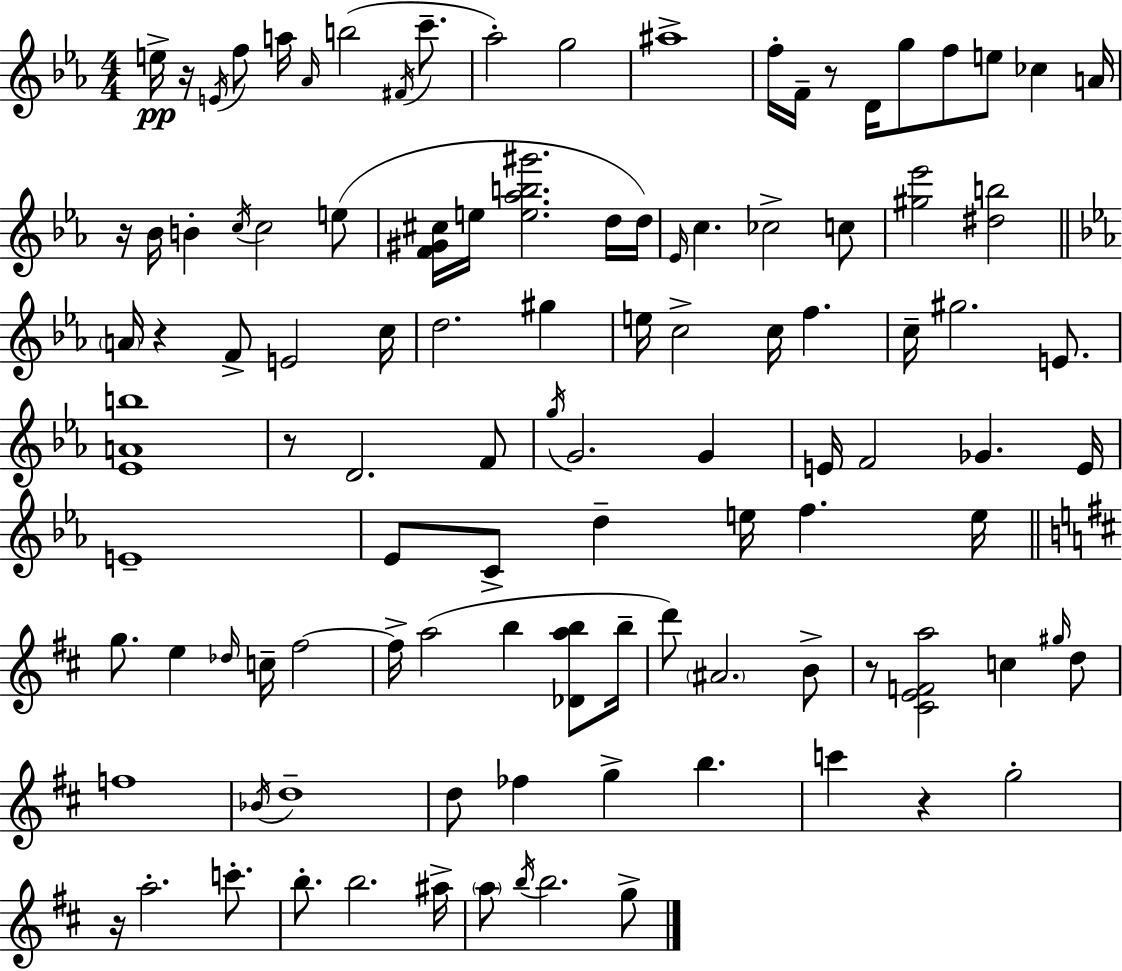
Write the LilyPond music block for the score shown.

{
  \clef treble
  \numericTimeSignature
  \time 4/4
  \key ees \major
  e''16->\pp r16 \acciaccatura { e'16 } f''8 a''16 \grace { aes'16 } b''2( \acciaccatura { fis'16 } c'''8.-- | aes''2-.) g''2 | ais''1-> | f''16-. f'16-- r8 d'16 g''8 f''8 e''8 ces''4 a'16 | \break r16 bes'16 b'4-. \acciaccatura { c''16 } c''2 e''8( | <f' gis' cis''>16 e''16 <e'' aes'' b'' gis'''>2. d''16 d''16) | \grace { ees'16 } c''4. ces''2-> c''8 | <gis'' ees'''>2 <dis'' b''>2 | \break \bar "||" \break \key c \minor \parenthesize a'16 r4 f'8-> e'2 c''16 | d''2. gis''4 | e''16 c''2-> c''16 f''4. | c''16-- gis''2. e'8. | \break <ees' a' b''>1 | r8 d'2. f'8 | \acciaccatura { g''16 } g'2. g'4 | e'16 f'2 ges'4. e'16 | \break e'1-- | ees'8 c'8-> d''4-- e''16 f''4. e''16 | \bar "||" \break \key b \minor g''8. e''4 \grace { des''16 } c''16-- fis''2~ | fis''16-> a''2( b''4 <des' a'' b''>8 b''16-- | d'''8) \parenthesize ais'2. b'8-> | r8 <cis' e' f' a''>2 c''4 \grace { gis''16 } d''8 | \break f''1 | \acciaccatura { bes'16 } d''1-- | d''8 fes''4 g''4-> b''4. | c'''4 r4 g''2-. | \break r16 a''2.-. c'''8.-. | b''8.-. b''2. ais''16-> | \parenthesize a''8 \acciaccatura { b''16 } b''2. g''8-> | \bar "|."
}